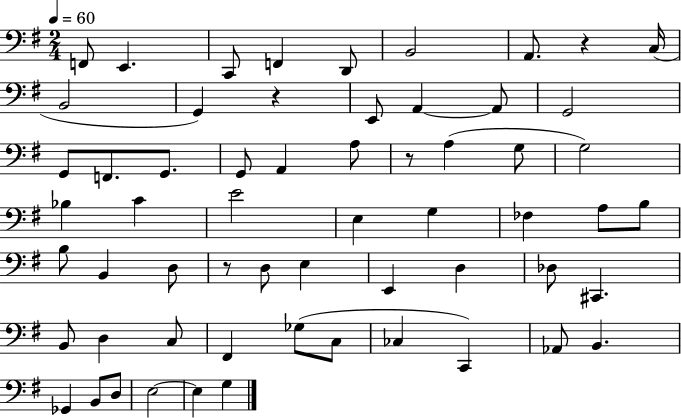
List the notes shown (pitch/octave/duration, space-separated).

F2/e E2/q. C2/e F2/q D2/e B2/h A2/e. R/q C3/s B2/h G2/q R/q E2/e A2/q A2/e G2/h G2/e F2/e. G2/e. G2/e A2/q A3/e R/e A3/q G3/e G3/h Bb3/q C4/q E4/h E3/q G3/q Fb3/q A3/e B3/e B3/e B2/q D3/e R/e D3/e E3/q E2/q D3/q Db3/e C#2/q. B2/e D3/q C3/e F#2/q Gb3/e C3/e Cb3/q C2/q Ab2/e B2/q. Gb2/q B2/e D3/e E3/h E3/q G3/q